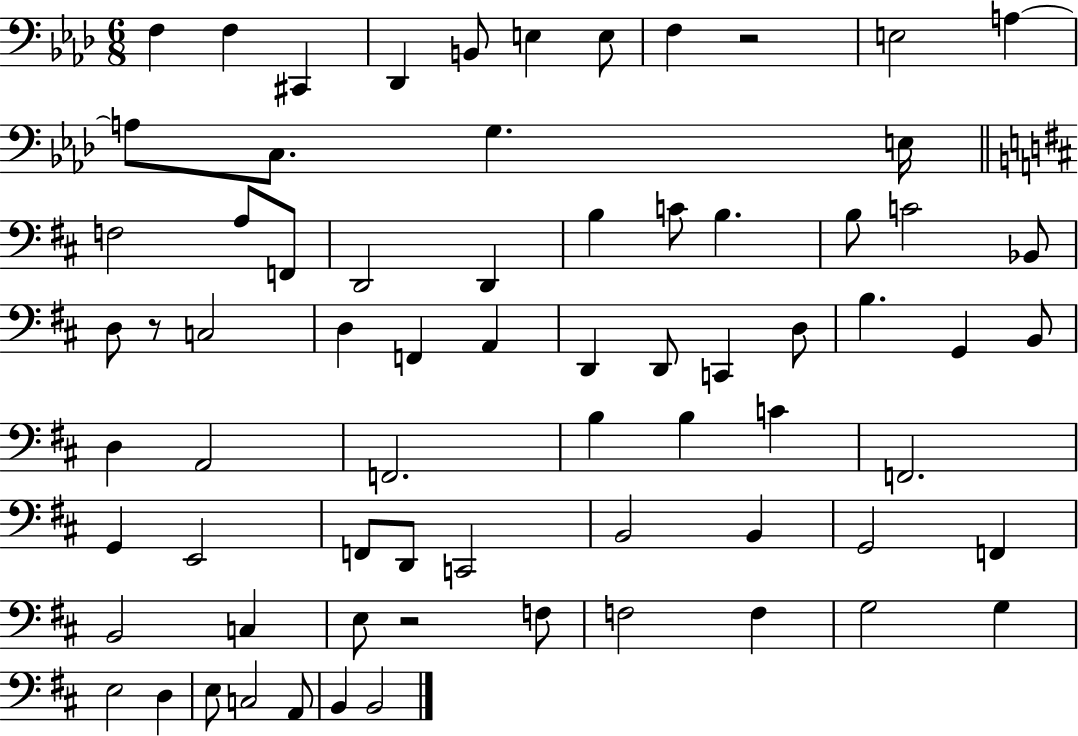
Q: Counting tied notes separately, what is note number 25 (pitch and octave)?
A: Bb2